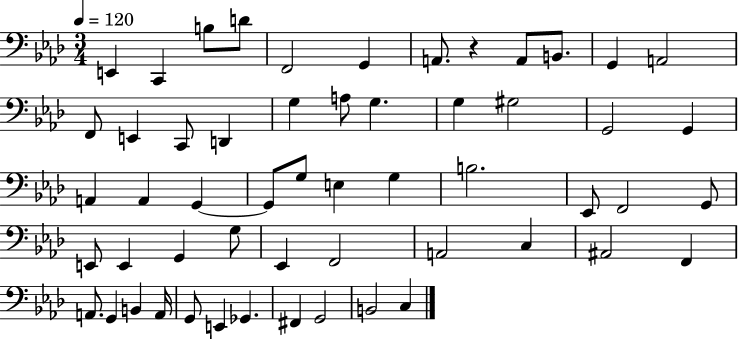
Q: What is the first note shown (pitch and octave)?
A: E2